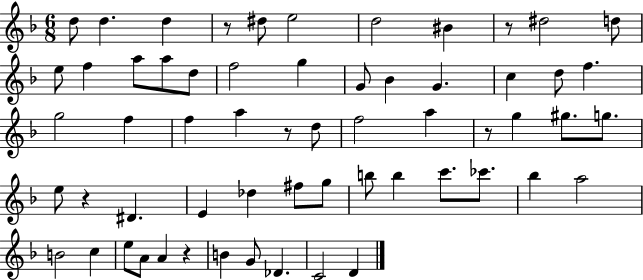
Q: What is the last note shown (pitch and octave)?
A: D4